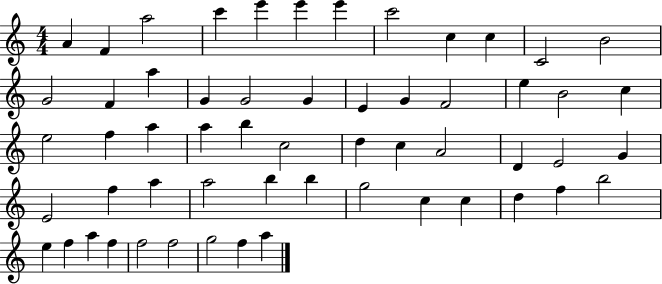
A4/q F4/q A5/h C6/q E6/q E6/q E6/q C6/h C5/q C5/q C4/h B4/h G4/h F4/q A5/q G4/q G4/h G4/q E4/q G4/q F4/h E5/q B4/h C5/q E5/h F5/q A5/q A5/q B5/q C5/h D5/q C5/q A4/h D4/q E4/h G4/q E4/h F5/q A5/q A5/h B5/q B5/q G5/h C5/q C5/q D5/q F5/q B5/h E5/q F5/q A5/q F5/q F5/h F5/h G5/h F5/q A5/q